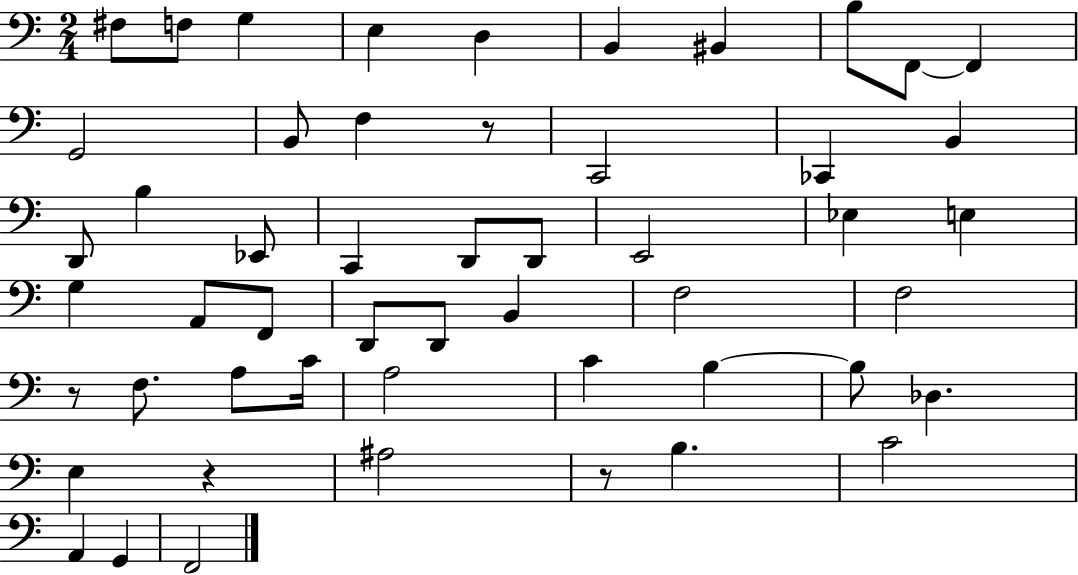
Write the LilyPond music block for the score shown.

{
  \clef bass
  \numericTimeSignature
  \time 2/4
  \key c \major
  fis8 f8 g4 | e4 d4 | b,4 bis,4 | b8 f,8~ f,4 | \break g,2 | b,8 f4 r8 | c,2 | ces,4 b,4 | \break d,8 b4 ees,8 | c,4 d,8 d,8 | e,2 | ees4 e4 | \break g4 a,8 f,8 | d,8 d,8 b,4 | f2 | f2 | \break r8 f8. a8 c'16 | a2 | c'4 b4~ | b8 des4. | \break e4 r4 | ais2 | r8 b4. | c'2 | \break a,4 g,4 | f,2 | \bar "|."
}